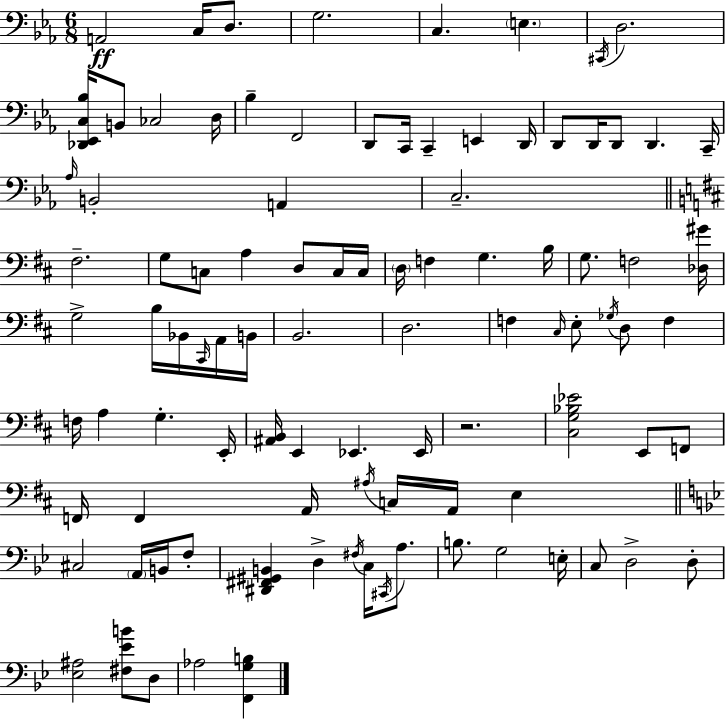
A2/h C3/s D3/e. G3/h. C3/q. E3/q. {C#2/s} D3/h. [Db2,Eb2,C3,Bb3]/s B2/e Cb3/h D3/s Bb3/q F2/h D2/e C2/s C2/q E2/q D2/s D2/e D2/s D2/e D2/q. C2/s {Ab3/s} B2/h A2/q C3/h. F#3/h. G3/e C3/e A3/q D3/e C3/s C3/s D3/s F3/q G3/q. B3/s G3/e. F3/h [Db3,G#4]/s G3/h B3/s Bb2/s {C#2/s} A2/s B2/s B2/h. D3/h. F3/q {C#3/s} E3/e {Gb3/s} D3/e F3/q F3/s A3/q G3/q. E2/s [A#2,B2]/s E2/q Eb2/q. Eb2/s R/h. [C#3,G3,Bb3,Eb4]/h E2/e F2/e F2/s F2/q A2/s {A#3/s} C3/s A2/s E3/q C#3/h A2/s B2/s F3/e [D#2,F#2,G#2,B2]/q D3/q {F#3/s} C3/s {C#2/s} A3/e. B3/e. G3/h E3/s C3/e D3/h D3/e [Eb3,A#3]/h [F#3,Eb4,B4]/e D3/e Ab3/h [F2,G3,B3]/q